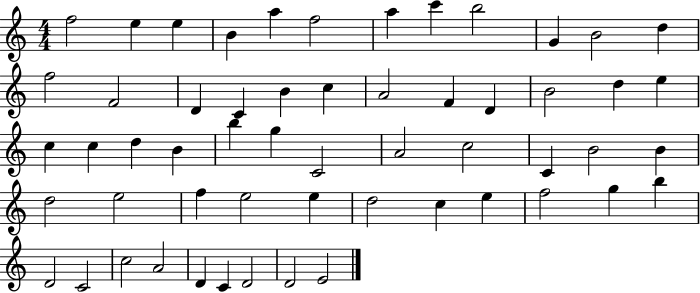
{
  \clef treble
  \numericTimeSignature
  \time 4/4
  \key c \major
  f''2 e''4 e''4 | b'4 a''4 f''2 | a''4 c'''4 b''2 | g'4 b'2 d''4 | \break f''2 f'2 | d'4 c'4 b'4 c''4 | a'2 f'4 d'4 | b'2 d''4 e''4 | \break c''4 c''4 d''4 b'4 | b''4 g''4 c'2 | a'2 c''2 | c'4 b'2 b'4 | \break d''2 e''2 | f''4 e''2 e''4 | d''2 c''4 e''4 | f''2 g''4 b''4 | \break d'2 c'2 | c''2 a'2 | d'4 c'4 d'2 | d'2 e'2 | \break \bar "|."
}